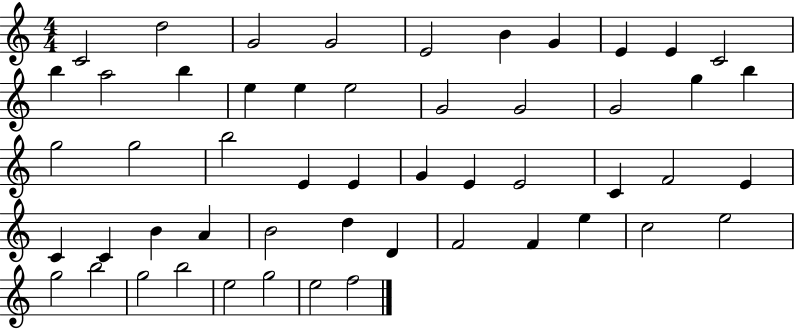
{
  \clef treble
  \numericTimeSignature
  \time 4/4
  \key c \major
  c'2 d''2 | g'2 g'2 | e'2 b'4 g'4 | e'4 e'4 c'2 | \break b''4 a''2 b''4 | e''4 e''4 e''2 | g'2 g'2 | g'2 g''4 b''4 | \break g''2 g''2 | b''2 e'4 e'4 | g'4 e'4 e'2 | c'4 f'2 e'4 | \break c'4 c'4 b'4 a'4 | b'2 d''4 d'4 | f'2 f'4 e''4 | c''2 e''2 | \break g''2 b''2 | g''2 b''2 | e''2 g''2 | e''2 f''2 | \break \bar "|."
}